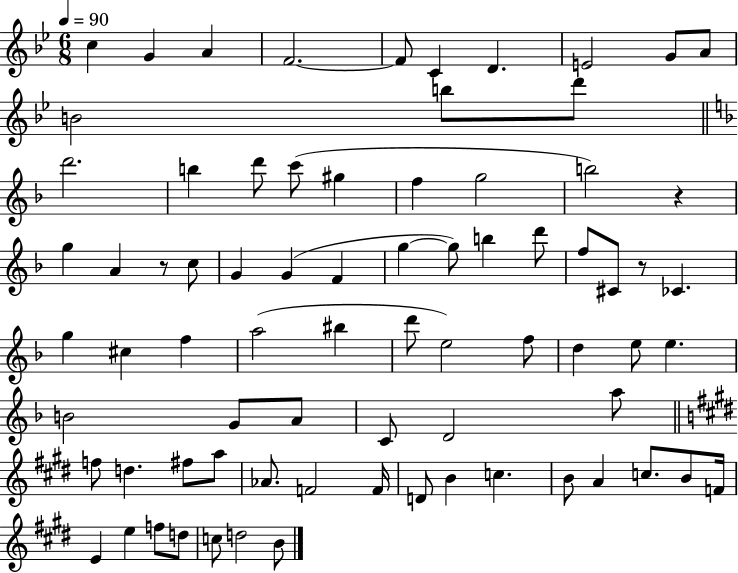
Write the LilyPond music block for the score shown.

{
  \clef treble
  \numericTimeSignature
  \time 6/8
  \key bes \major
  \tempo 4 = 90
  c''4 g'4 a'4 | f'2.~ | f'8 c'4 d'4. | e'2 g'8 a'8 | \break b'2 b''8 d'''8 | \bar "||" \break \key f \major d'''2. | b''4 d'''8 c'''8( gis''4 | f''4 g''2 | b''2) r4 | \break g''4 a'4 r8 c''8 | g'4 g'4( f'4 | g''4~ g''8) b''4 d'''8 | f''8 cis'8 r8 ces'4. | \break g''4 cis''4 f''4 | a''2( bis''4 | d'''8 e''2) f''8 | d''4 e''8 e''4. | \break b'2 g'8 a'8 | c'8 d'2 a''8 | \bar "||" \break \key e \major f''8 d''4. fis''8 a''8 | aes'8. f'2 f'16 | d'8 b'4 c''4. | b'8 a'4 c''8. b'8 f'16 | \break e'4 e''4 f''8 d''8 | c''8 d''2 b'8 | \bar "|."
}